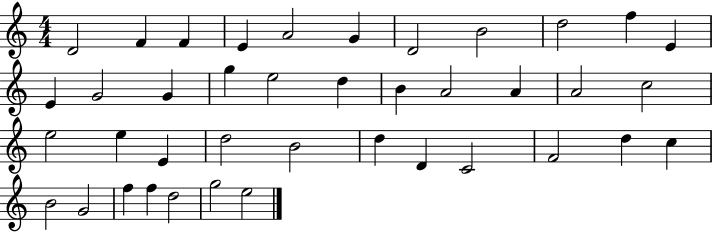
{
  \clef treble
  \numericTimeSignature
  \time 4/4
  \key c \major
  d'2 f'4 f'4 | e'4 a'2 g'4 | d'2 b'2 | d''2 f''4 e'4 | \break e'4 g'2 g'4 | g''4 e''2 d''4 | b'4 a'2 a'4 | a'2 c''2 | \break e''2 e''4 e'4 | d''2 b'2 | d''4 d'4 c'2 | f'2 d''4 c''4 | \break b'2 g'2 | f''4 f''4 d''2 | g''2 e''2 | \bar "|."
}